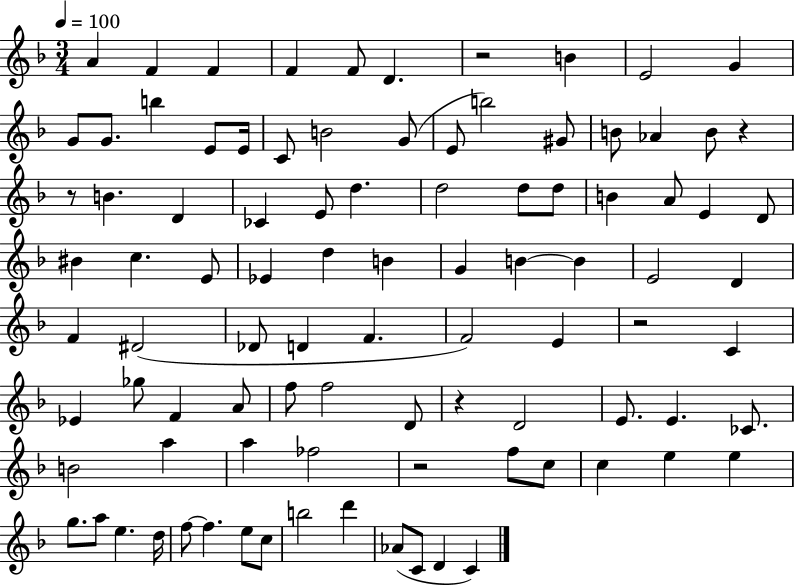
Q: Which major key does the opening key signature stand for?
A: F major